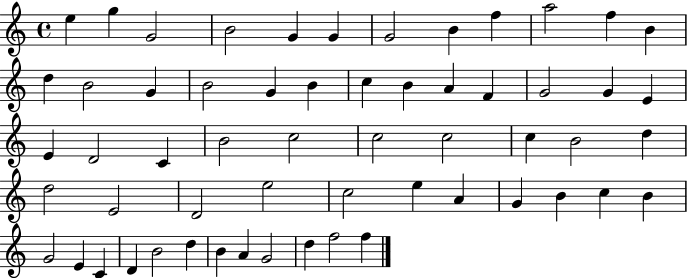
E5/q G5/q G4/h B4/h G4/q G4/q G4/h B4/q F5/q A5/h F5/q B4/q D5/q B4/h G4/q B4/h G4/q B4/q C5/q B4/q A4/q F4/q G4/h G4/q E4/q E4/q D4/h C4/q B4/h C5/h C5/h C5/h C5/q B4/h D5/q D5/h E4/h D4/h E5/h C5/h E5/q A4/q G4/q B4/q C5/q B4/q G4/h E4/q C4/q D4/q B4/h D5/q B4/q A4/q G4/h D5/q F5/h F5/q